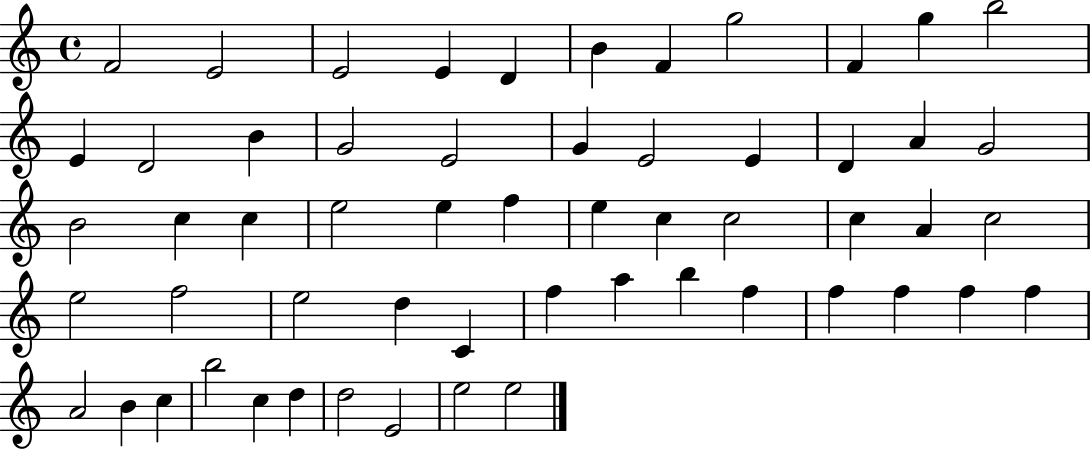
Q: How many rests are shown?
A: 0